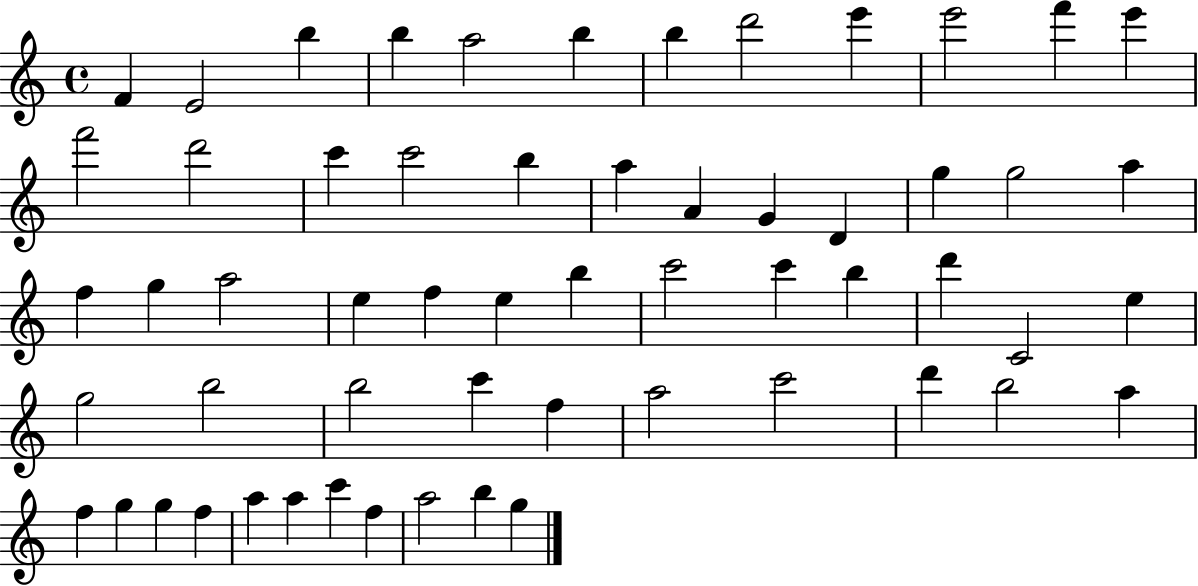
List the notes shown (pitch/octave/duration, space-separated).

F4/q E4/h B5/q B5/q A5/h B5/q B5/q D6/h E6/q E6/h F6/q E6/q F6/h D6/h C6/q C6/h B5/q A5/q A4/q G4/q D4/q G5/q G5/h A5/q F5/q G5/q A5/h E5/q F5/q E5/q B5/q C6/h C6/q B5/q D6/q C4/h E5/q G5/h B5/h B5/h C6/q F5/q A5/h C6/h D6/q B5/h A5/q F5/q G5/q G5/q F5/q A5/q A5/q C6/q F5/q A5/h B5/q G5/q